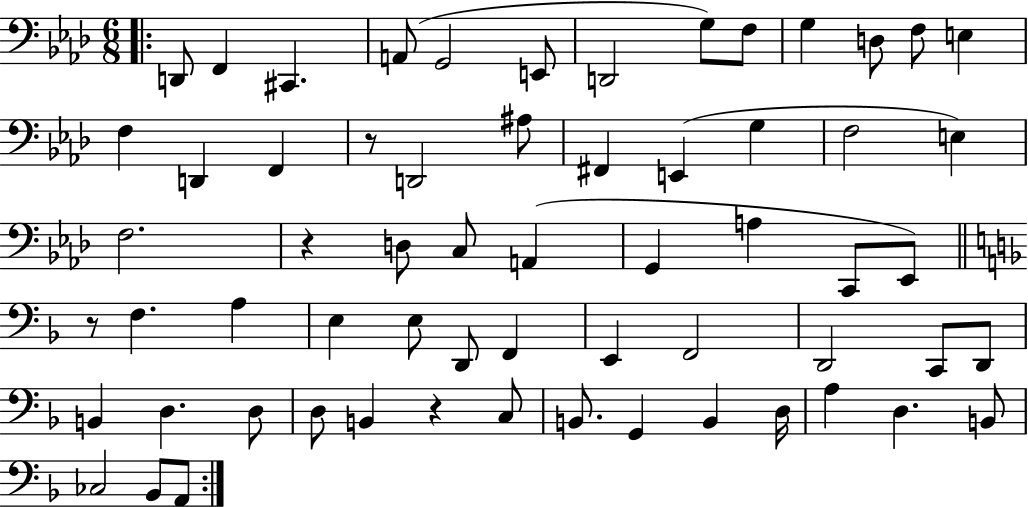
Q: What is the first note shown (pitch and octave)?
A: D2